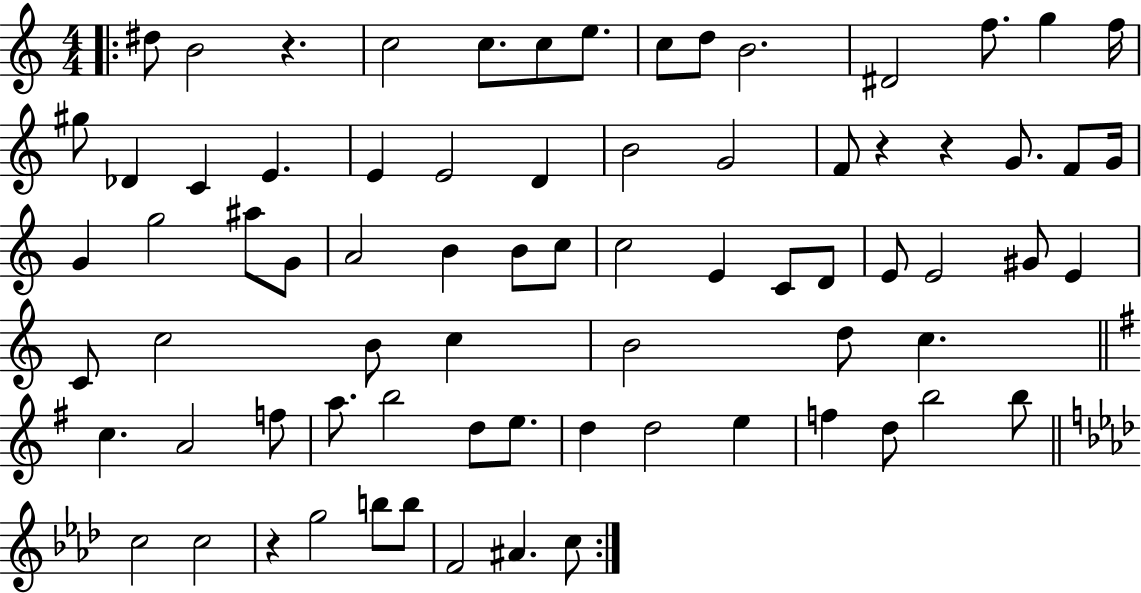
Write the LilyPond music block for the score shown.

{
  \clef treble
  \numericTimeSignature
  \time 4/4
  \key c \major
  \repeat volta 2 { \bar ".|:" dis''8 b'2 r4. | c''2 c''8. c''8 e''8. | c''8 d''8 b'2. | dis'2 f''8. g''4 f''16 | \break gis''8 des'4 c'4 e'4. | e'4 e'2 d'4 | b'2 g'2 | f'8 r4 r4 g'8. f'8 g'16 | \break g'4 g''2 ais''8 g'8 | a'2 b'4 b'8 c''8 | c''2 e'4 c'8 d'8 | e'8 e'2 gis'8 e'4 | \break c'8 c''2 b'8 c''4 | b'2 d''8 c''4. | \bar "||" \break \key e \minor c''4. a'2 f''8 | a''8. b''2 d''8 e''8. | d''4 d''2 e''4 | f''4 d''8 b''2 b''8 | \break \bar "||" \break \key aes \major c''2 c''2 | r4 g''2 b''8 b''8 | f'2 ais'4. c''8 | }
}